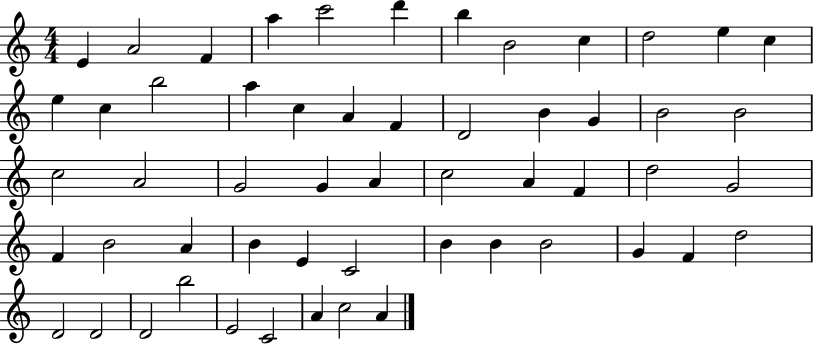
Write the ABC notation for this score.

X:1
T:
M:4/4
L:1/8
K:C
E2 A4 F2 | a2 c'4 d'2 | b2 B4 c2 | d4 e2 c2 |
e2 c2 b4 | a2 c2 A2 F2 | D4 B2 G2 | B4 B4 |
c4 A4 | G4 G2 A2 | c4 A2 F2 | d4 G4 |
F2 B4 A2 | B2 E2 C4 | B2 B2 B4 | G2 F2 d4 |
D4 D4 | D4 b4 | E4 C4 | A2 c4 A2 |]